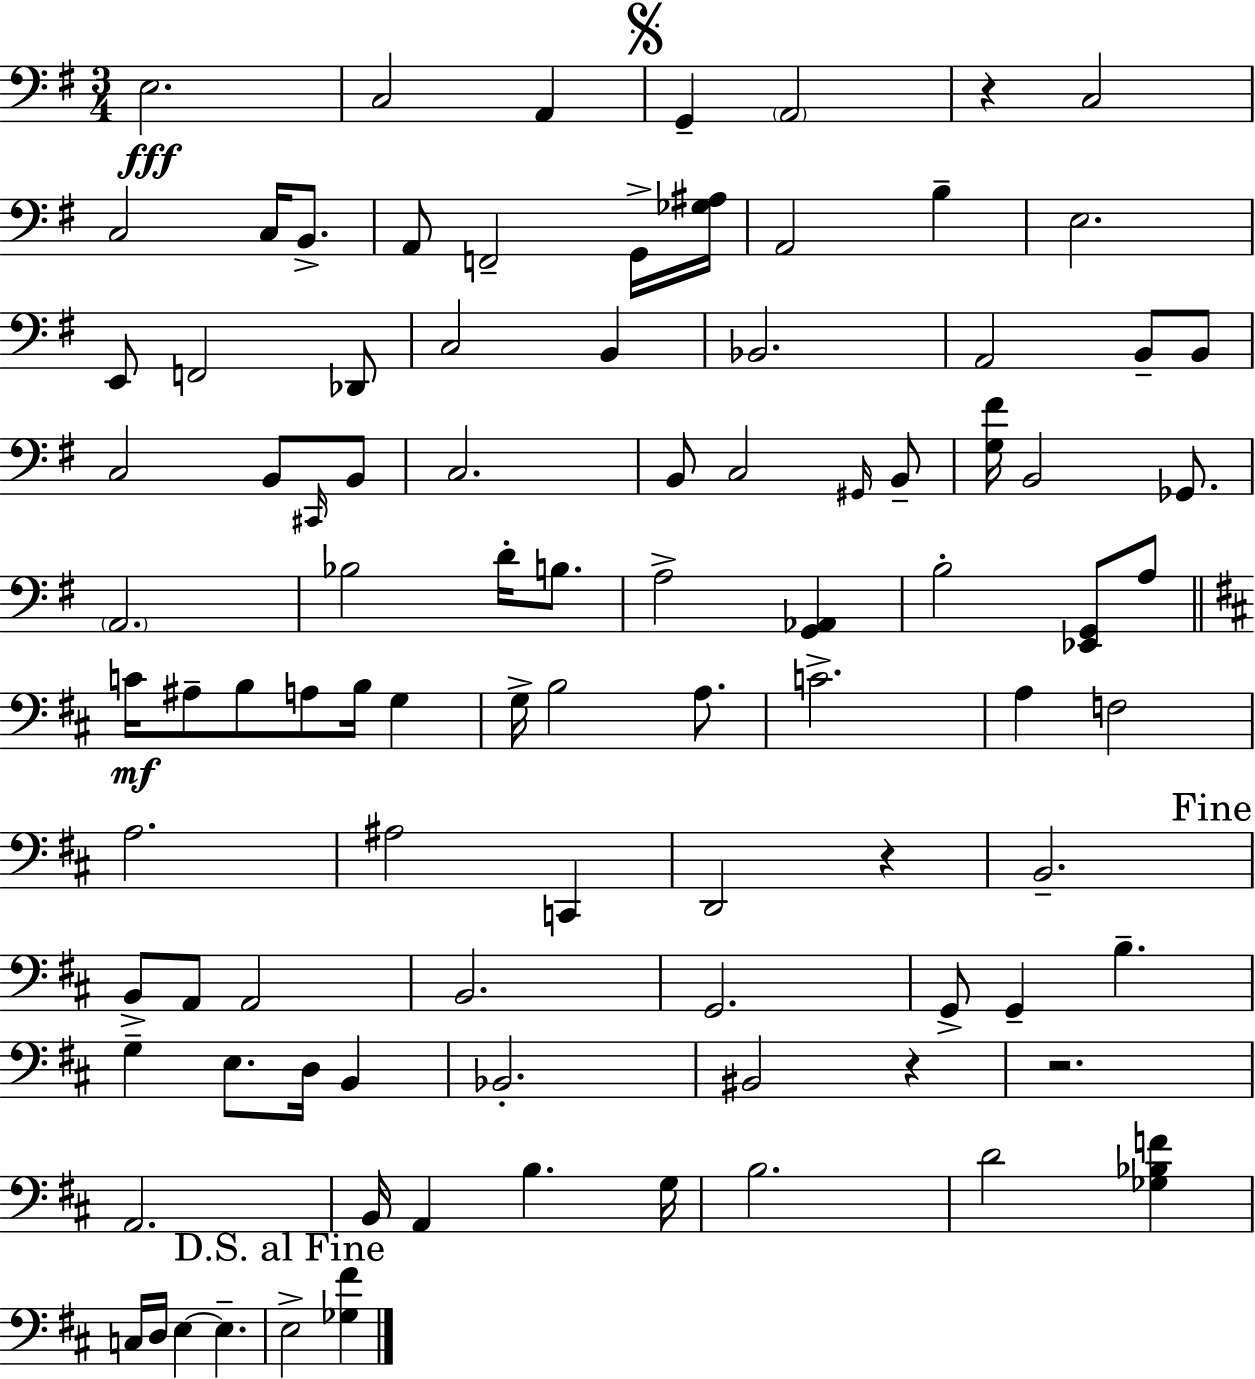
E3/h. C3/h A2/q G2/q A2/h R/q C3/h C3/h C3/s B2/e. A2/e F2/h G2/s [Gb3,A#3]/s A2/h B3/q E3/h. E2/e F2/h Db2/e C3/h B2/q Bb2/h. A2/h B2/e B2/e C3/h B2/e {C#2/s} B2/e C3/h. B2/e C3/h {G#2/s} B2/e [G3,F#4]/s B2/h Gb2/e. A2/h. Bb3/h D4/s B3/e. A3/h [G2,Ab2]/q B3/h [Eb2,G2]/e A3/e C4/s A#3/e B3/e A3/e B3/s G3/q G3/s B3/h A3/e. C4/h. A3/q F3/h A3/h. A#3/h C2/q D2/h R/q B2/h. B2/e A2/e A2/h B2/h. G2/h. G2/e G2/q B3/q. G3/q E3/e. D3/s B2/q Bb2/h. B#2/h R/q R/h. A2/h. B2/s A2/q B3/q. G3/s B3/h. D4/h [Gb3,Bb3,F4]/q C3/s D3/s E3/q E3/q. E3/h [Gb3,F#4]/q